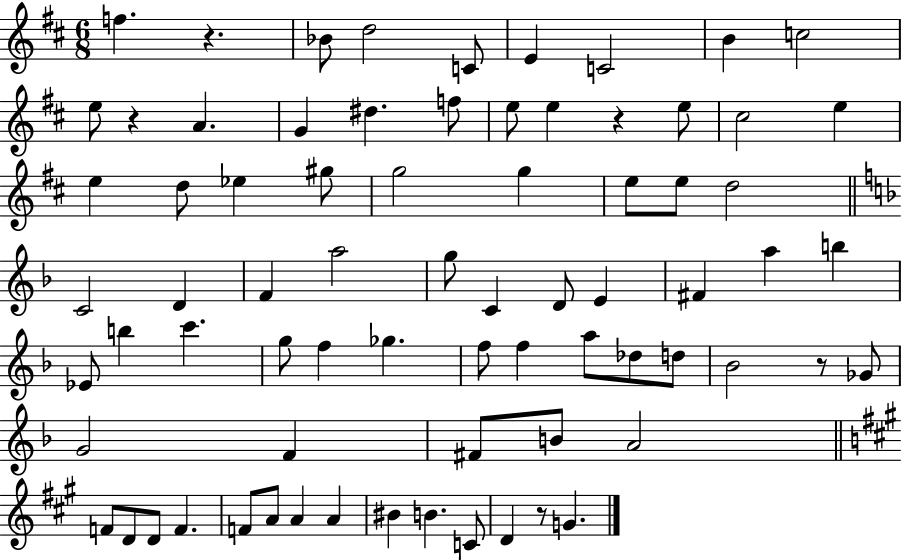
{
  \clef treble
  \numericTimeSignature
  \time 6/8
  \key d \major
  f''4. r4. | bes'8 d''2 c'8 | e'4 c'2 | b'4 c''2 | \break e''8 r4 a'4. | g'4 dis''4. f''8 | e''8 e''4 r4 e''8 | cis''2 e''4 | \break e''4 d''8 ees''4 gis''8 | g''2 g''4 | e''8 e''8 d''2 | \bar "||" \break \key d \minor c'2 d'4 | f'4 a''2 | g''8 c'4 d'8 e'4 | fis'4 a''4 b''4 | \break ees'8 b''4 c'''4. | g''8 f''4 ges''4. | f''8 f''4 a''8 des''8 d''8 | bes'2 r8 ges'8 | \break g'2 f'4 | fis'8 b'8 a'2 | \bar "||" \break \key a \major f'8 d'8 d'8 f'4. | f'8 a'8 a'4 a'4 | bis'4 b'4. c'8 | d'4 r8 g'4. | \break \bar "|."
}